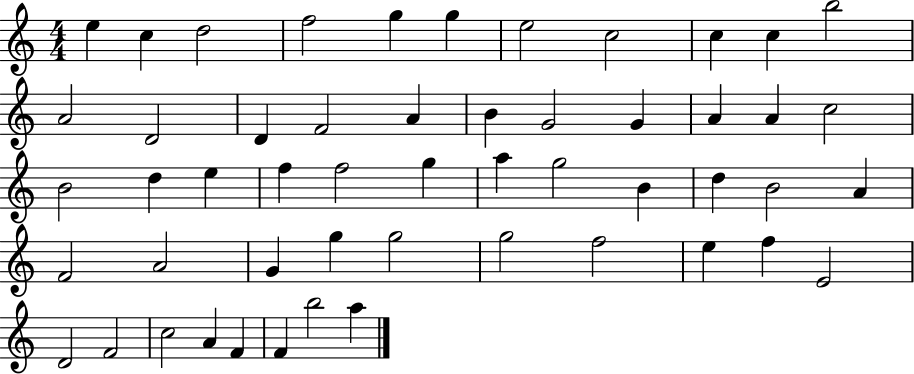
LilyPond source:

{
  \clef treble
  \numericTimeSignature
  \time 4/4
  \key c \major
  e''4 c''4 d''2 | f''2 g''4 g''4 | e''2 c''2 | c''4 c''4 b''2 | \break a'2 d'2 | d'4 f'2 a'4 | b'4 g'2 g'4 | a'4 a'4 c''2 | \break b'2 d''4 e''4 | f''4 f''2 g''4 | a''4 g''2 b'4 | d''4 b'2 a'4 | \break f'2 a'2 | g'4 g''4 g''2 | g''2 f''2 | e''4 f''4 e'2 | \break d'2 f'2 | c''2 a'4 f'4 | f'4 b''2 a''4 | \bar "|."
}